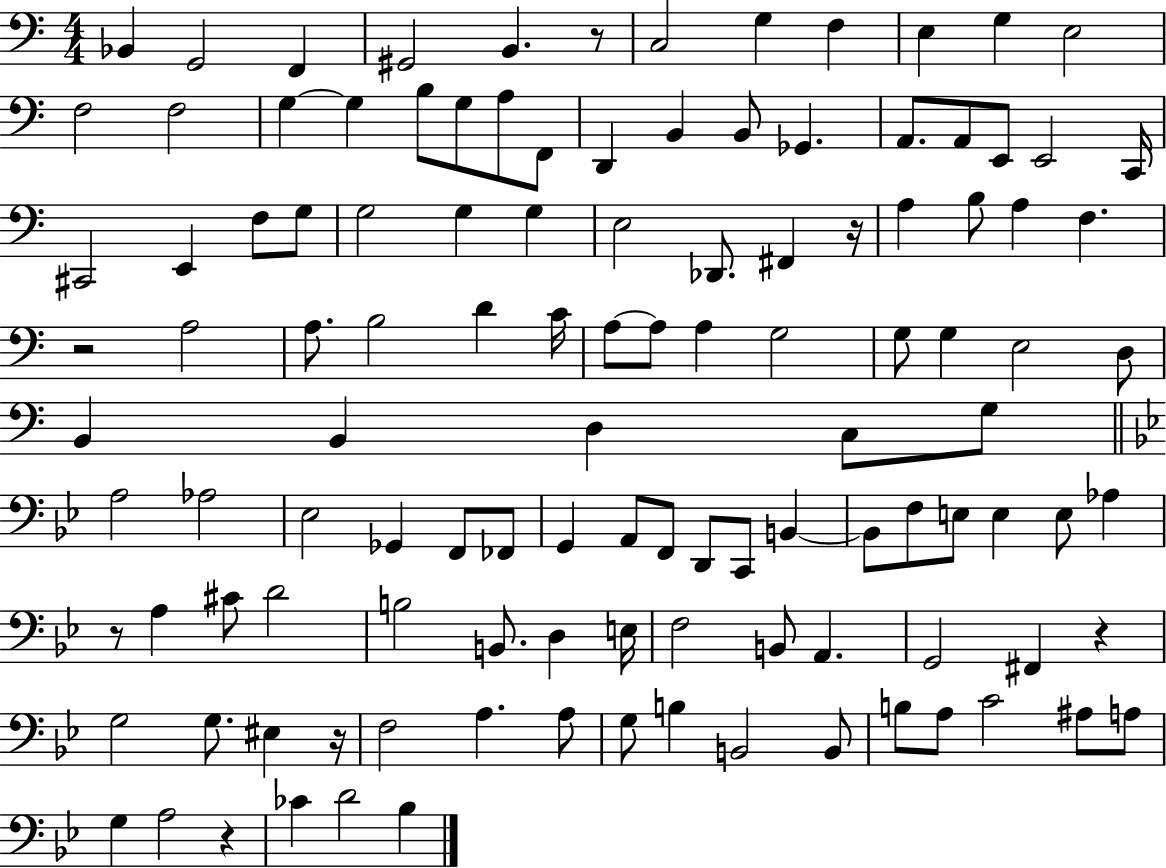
{
  \clef bass
  \numericTimeSignature
  \time 4/4
  \key c \major
  bes,4 g,2 f,4 | gis,2 b,4. r8 | c2 g4 f4 | e4 g4 e2 | \break f2 f2 | g4~ g4 b8 g8 a8 f,8 | d,4 b,4 b,8 ges,4. | a,8. a,8 e,8 e,2 c,16 | \break cis,2 e,4 f8 g8 | g2 g4 g4 | e2 des,8. fis,4 r16 | a4 b8 a4 f4. | \break r2 a2 | a8. b2 d'4 c'16 | a8~ a8 a4 g2 | g8 g4 e2 d8 | \break b,4 b,4 d4 c8 g8 | \bar "||" \break \key bes \major a2 aes2 | ees2 ges,4 f,8 fes,8 | g,4 a,8 f,8 d,8 c,8 b,4~ | b,8 f8 e8 e4 e8 aes4 | \break r8 a4 cis'8 d'2 | b2 b,8. d4 e16 | f2 b,8 a,4. | g,2 fis,4 r4 | \break g2 g8. eis4 r16 | f2 a4. a8 | g8 b4 b,2 b,8 | b8 a8 c'2 ais8 a8 | \break g4 a2 r4 | ces'4 d'2 bes4 | \bar "|."
}